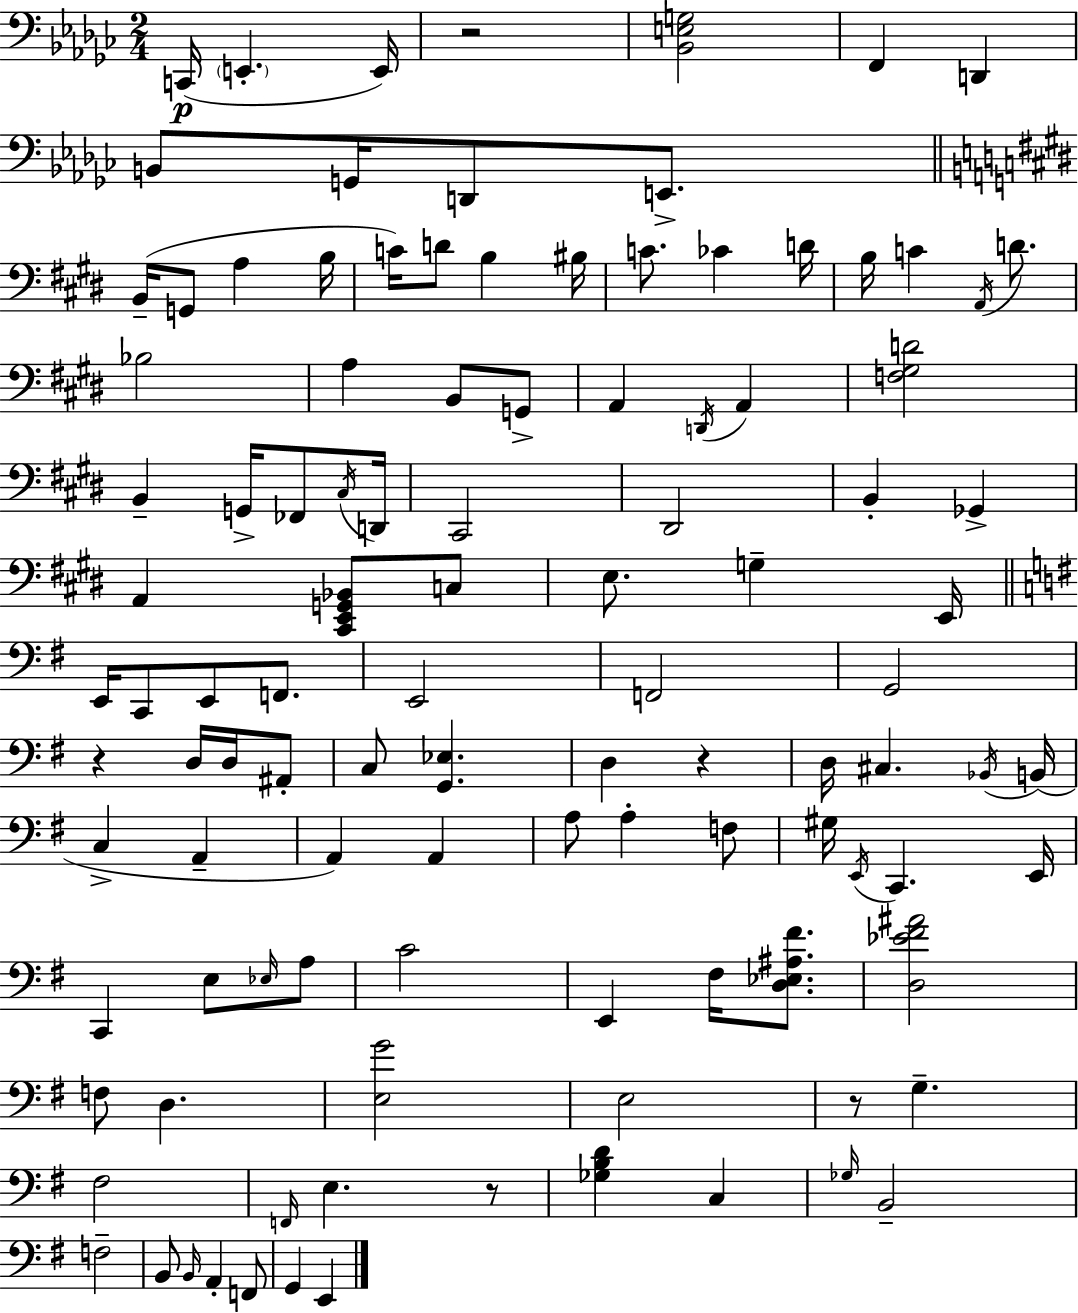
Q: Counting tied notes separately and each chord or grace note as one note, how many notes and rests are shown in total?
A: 109